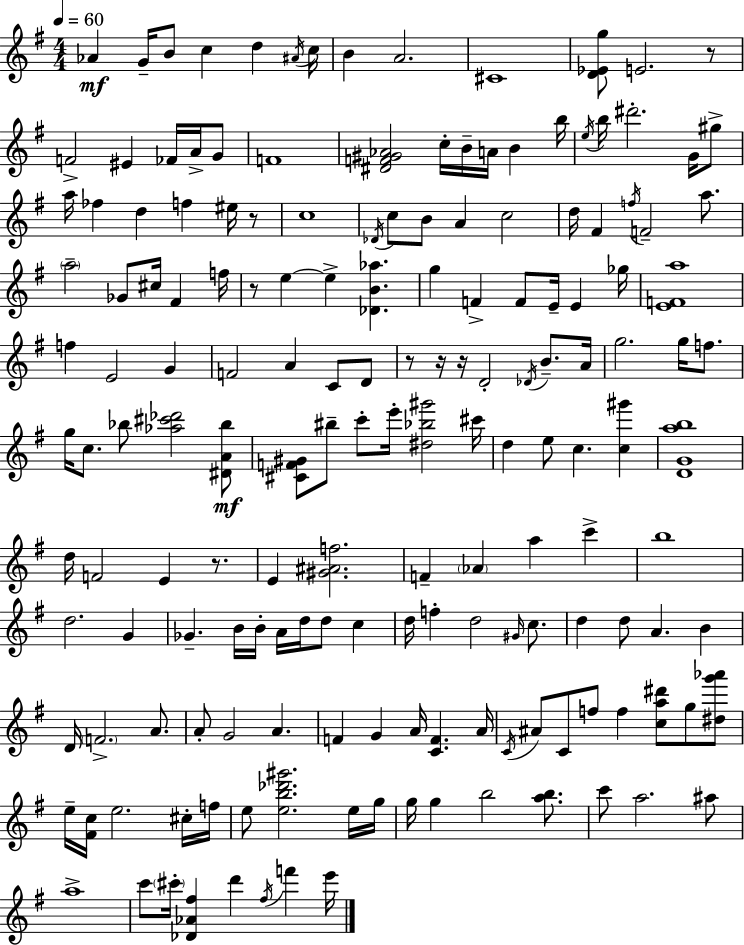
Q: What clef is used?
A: treble